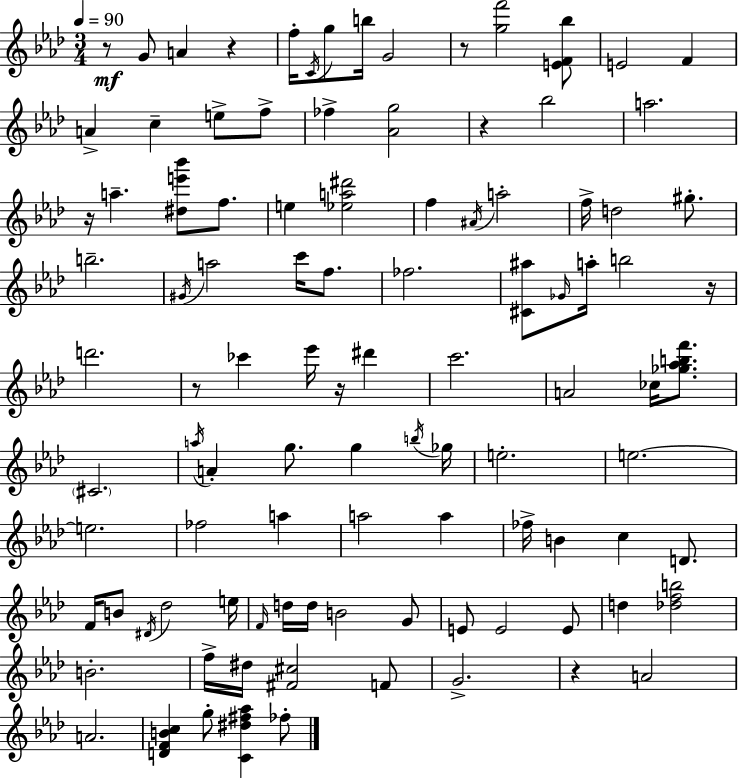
R/e G4/e A4/q R/q F5/s {C4/s} G5/e B5/s G4/h R/e [G5,F6]/h [E4,F4,Bb5]/e E4/h F4/q A4/q C5/q E5/e F5/e Fb5/q [Ab4,G5]/h R/q Bb5/h A5/h. R/s A5/q. [D#5,E6,Bb6]/e F5/e. E5/q [Eb5,A5,D#6]/h F5/q {A#4/s} A5/h F5/s D5/h G#5/e. B5/h. {G#4/s} A5/h C6/s F5/e. Fb5/h. [C#4,A#5]/e {Gb4/s} A5/s B5/h R/s D6/h. R/e Cb6/q Eb6/s R/s D#6/q C6/h. A4/h Cb5/s [Gb5,Ab5,B5,F6]/e. C#4/h. {A5/s} A4/q G5/e. G5/q {B5/s} Gb5/s E5/h. E5/h. E5/h. Fb5/h A5/q A5/h A5/q Fb5/s B4/q C5/q D4/e. F4/s B4/e {D#4/s} Db5/h E5/s {F4/s} D5/s D5/s B4/h G4/e E4/e E4/h E4/e D5/q [Db5,F5,B5]/h B4/h. F5/s D#5/s [F#4,C#5]/h F4/e G4/h. R/q A4/h A4/h. [D4,F4,B4,C5]/q G5/e [C4,D#5,F#5,Ab5]/q Fb5/e